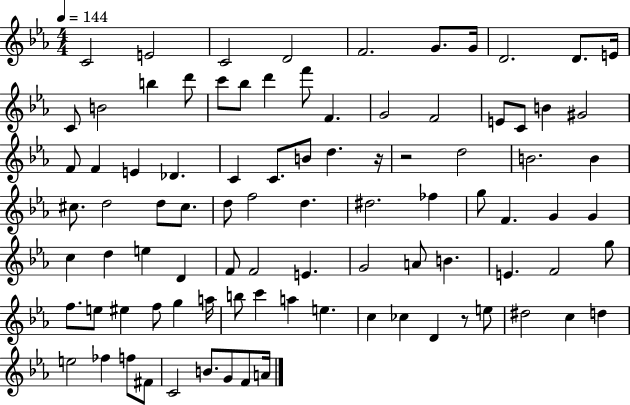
{
  \clef treble
  \numericTimeSignature
  \time 4/4
  \key ees \major
  \tempo 4 = 144
  c'2 e'2 | c'2 d'2 | f'2. g'8. g'16 | d'2. d'8. e'16 | \break c'8 b'2 b''4 d'''8 | c'''8 bes''8 d'''4 f'''8 f'4. | g'2 f'2 | e'8 c'8 b'4 gis'2 | \break f'8 f'4 e'4 des'4. | c'4 c'8. b'8 d''4. r16 | r2 d''2 | b'2. b'4 | \break cis''8. d''2 d''8 cis''8. | d''8 f''2 d''4. | dis''2. fes''4 | g''8 f'4. g'4 g'4 | \break c''4 d''4 e''4 d'4 | f'8 f'2 e'4. | g'2 a'8 b'4. | e'4. f'2 g''8 | \break f''8. e''8 eis''4 f''8 g''4 a''16 | b''8 c'''4 a''4 e''4. | c''4 ces''4 d'4 r8 e''8 | dis''2 c''4 d''4 | \break e''2 fes''4 f''8 fis'8 | c'2 b'8. g'8 f'8 a'16 | \bar "|."
}